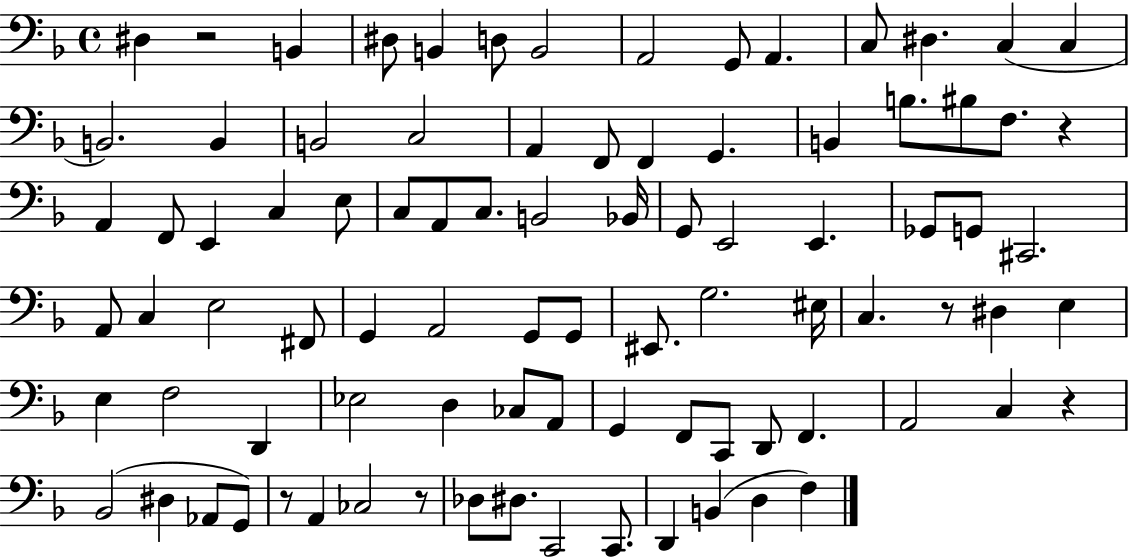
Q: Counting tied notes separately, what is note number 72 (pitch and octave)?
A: Ab2